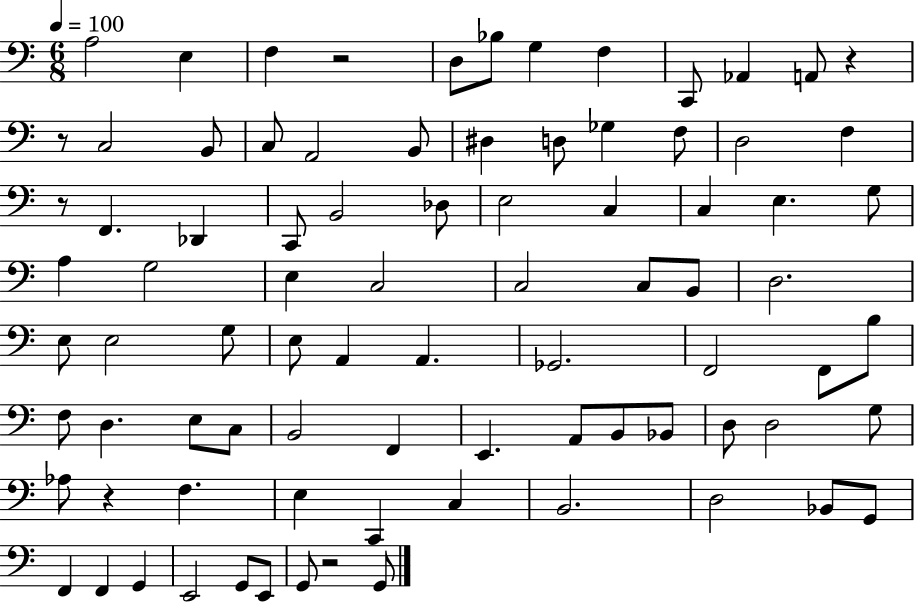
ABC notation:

X:1
T:
M:6/8
L:1/8
Q:1/4=100
K:C clef=bass
A,4 E,2 | F,2 z4 | D, _B, G,2 F,2 | C,, _A,,2 =A,, z2 |
z C,4 B,, | C, A,,4 B,, | ^D,2 =D, _G,2 F, | D,4 F,2 |
z F,,3 _D,,2 | C,, B,,4 _D, | E,4 C,2 | C,2 E,3 G, |
A,2 G,4 | E,2 C,4 | C,4 C, B,, | D,6 |
E, E,4 G, | E, A,,2 A,,3 | _G,,6 | F,,4 F,, B, |
F, D,3 E, C, | B,,4 F,,2 | E,,3 A,, B,, _B,, | D, D,4 G, |
_A, z2 F,3 | E,2 C,,2 C,2 | B,,6 | D,4 _B,, G,, |
F,,2 F,,2 G,,2 | E,,4 G,, E,, | G,, z4 G,, |]